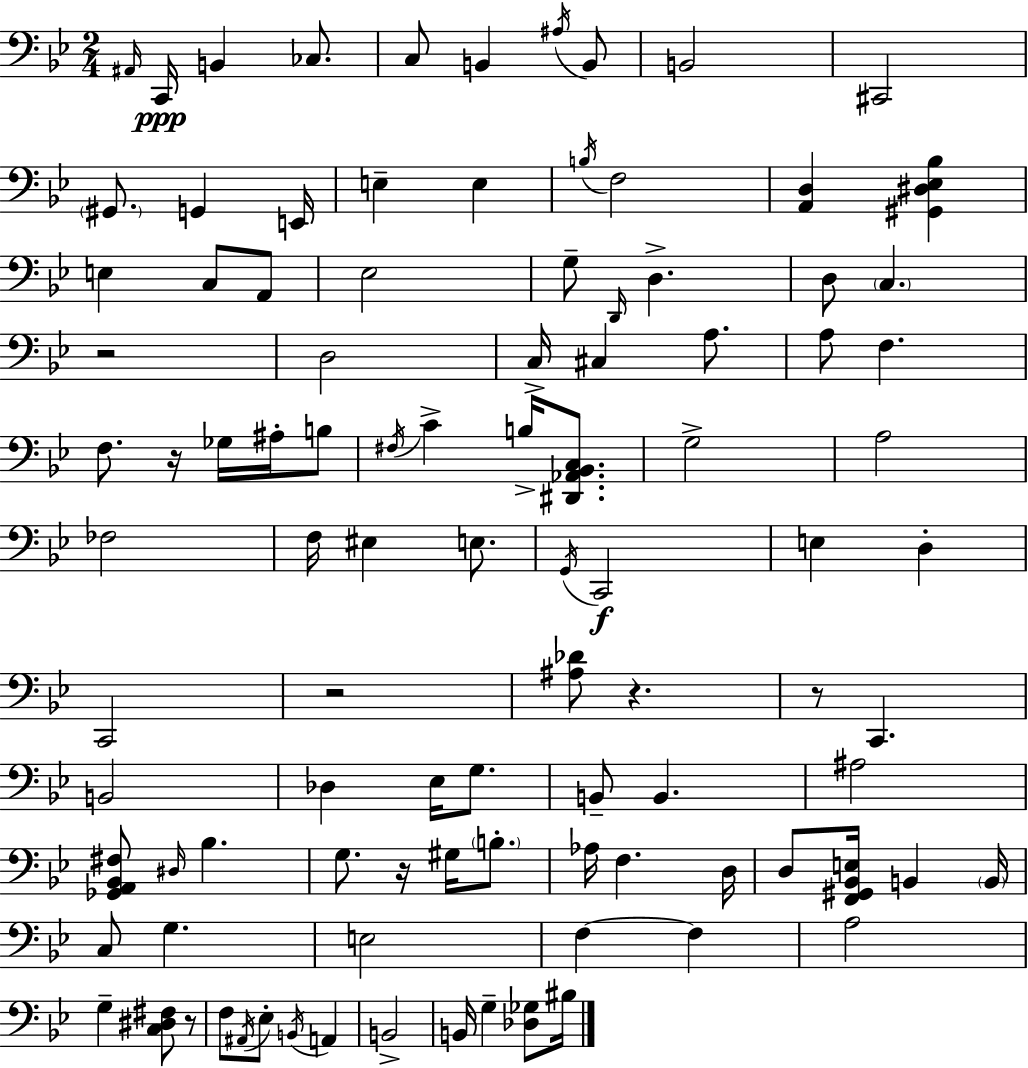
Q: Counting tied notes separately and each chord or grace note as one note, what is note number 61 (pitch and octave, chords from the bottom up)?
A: B2